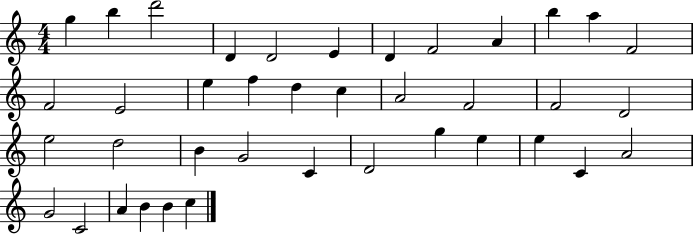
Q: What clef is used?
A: treble